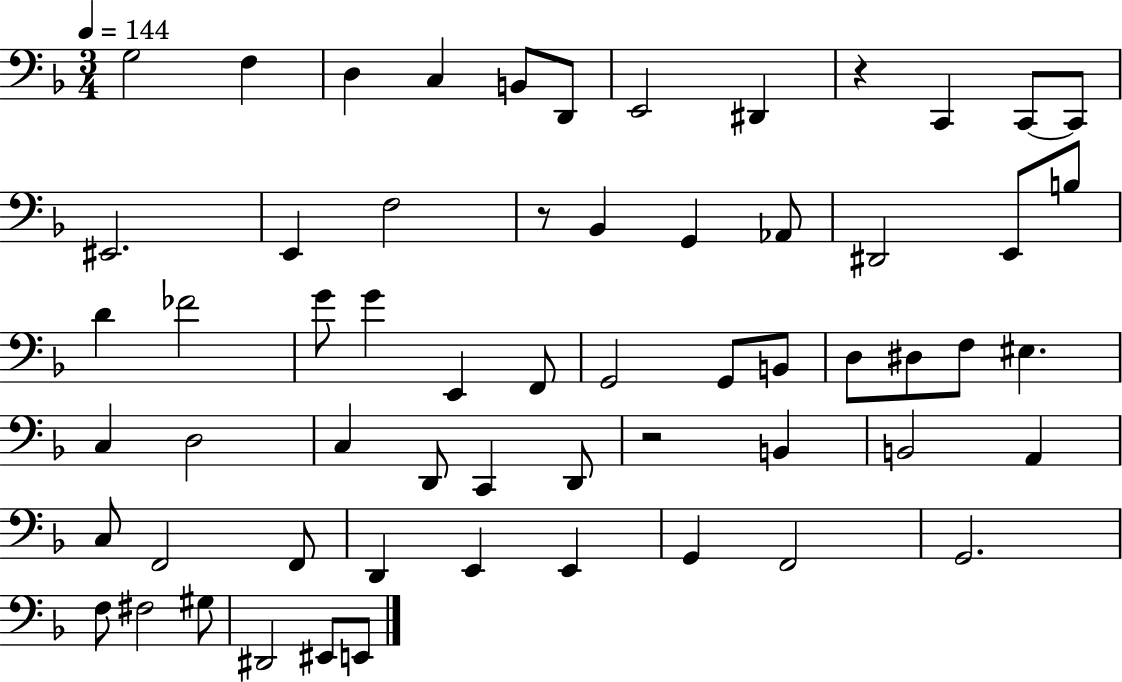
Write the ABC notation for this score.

X:1
T:
M:3/4
L:1/8
Q:1/4=144
K:F clef=bass
G,4 F,2 | D,2 C,2 =B,, D,, | E,,4 ^D,,2 | z2 C,,2 C,,- C,, |
^E,,6 | E,,2 F,4 | z B,,2 G,,2 _A,, | ^D,,4 E,, =B, |
D2 _F4 | G G2 E,,2 F,, | G,,4 G,, =B,, | D, ^D, F, ^E,3 |
C,2 D,4 | C,2 D,, C,,2 D,, | z4 =B,,2 | =B,,4 A,,2 |
C, F,,4 F,, | D,,2 E,,2 E,,2 | G,,2 F,,4 | G,,6 |
F, ^F,4 ^G, | ^D,,4 ^E,, =E,, |]